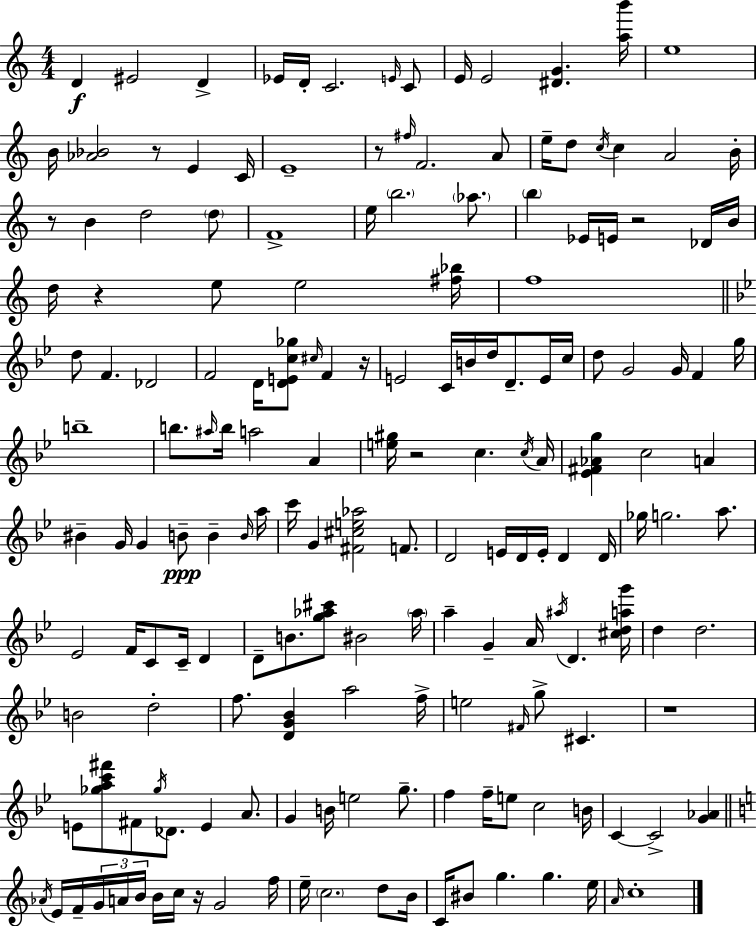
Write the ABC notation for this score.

X:1
T:
M:4/4
L:1/8
K:Am
!f!D2 ^E4 !accent!D2 | _E/2 .D/2 C6 {=E/2} C | E/2 E4 [^DG]3 [ab']/2 | e8 |
B/2 [_A_B]4 z E2 C/2 | !tenuto!E8 | z {^f/2} =F6 A | !tenuto!e/2 d {/c/2} c2 A4 .B/2 |
z B2 d4 d | !accent!F8 | e/2 b6 _a3/2 | b2 _E/2 =E/2 z4 _D/2 B/2 |
d/2 z2 e e4 [^f_b]/2 | f8 ||
K:Bb
d F3 _D4 | F4 D/2 [D=Ec_g] {^c/2} F2 z/2 | =E4 C/2 =B/2 d/2 !tenuto!D3/2 =E/2 c/2 | d G4 G/2 F2 g/2 |
!tenuto!=b8 | =b3/2 {^a/2} =b/2 =a4 =A2 | [=e^g]/2 z4 c3 {/c/2} A/2 | [E^F_Ag]2 c4 =A2 |
!tenuto!^B2 G/2 G2 !ppp!!tenuto!=B !tenuto!=B2 {=B/2} a/2 | c'/2 G2 [^F^c=e_a]4 =F3/2 | D4 =E/2 D/2 .=E/2 D2 D/2 | _g/2 =g6 a3/2 |
E4 F/2 C !tenuto!C/2 D2 | !tenuto!D =B3/2 [g_a^c'] ^B4 _a/2 | !tenuto!a2 !tenuto!G2 A/2 {/^a/2} D3 [^cd=ag']/2 | d2 d6 |
=B4 .d4 | f3/2 [DGB]2 a4 !accent!f/2 | =e4 {^F/2} !accent!g ^C3 | z8 |
=E [_gac'^f'] ^F {/_g/2} _D3/2 =E2 A3/2 | G2 =B/2 =e4 !tenuto!g3/2 | f2 !tenuto!f/2 =e c4 =B/2 | C2- !accent!C4 [G_A]2 ||
K:Am
{/_A/2} E/2 !tenuto!F/2 (3G/2 =A/2 B/2 B/2 c/2 z/2 G4 f/2 | !tenuto!e/2 c6 d B/2 | C/2 ^B g3 g3 e/2 | {A/2} .c8 |]